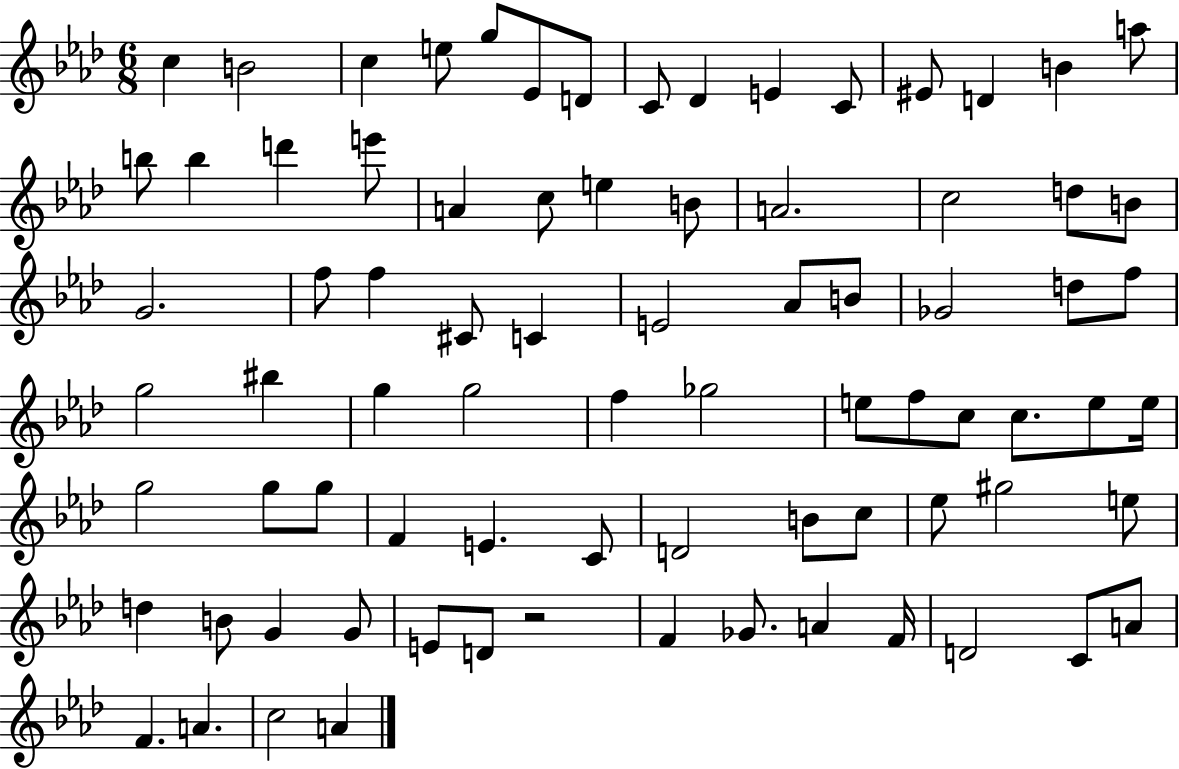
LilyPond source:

{
  \clef treble
  \numericTimeSignature
  \time 6/8
  \key aes \major
  c''4 b'2 | c''4 e''8 g''8 ees'8 d'8 | c'8 des'4 e'4 c'8 | eis'8 d'4 b'4 a''8 | \break b''8 b''4 d'''4 e'''8 | a'4 c''8 e''4 b'8 | a'2. | c''2 d''8 b'8 | \break g'2. | f''8 f''4 cis'8 c'4 | e'2 aes'8 b'8 | ges'2 d''8 f''8 | \break g''2 bis''4 | g''4 g''2 | f''4 ges''2 | e''8 f''8 c''8 c''8. e''8 e''16 | \break g''2 g''8 g''8 | f'4 e'4. c'8 | d'2 b'8 c''8 | ees''8 gis''2 e''8 | \break d''4 b'8 g'4 g'8 | e'8 d'8 r2 | f'4 ges'8. a'4 f'16 | d'2 c'8 a'8 | \break f'4. a'4. | c''2 a'4 | \bar "|."
}